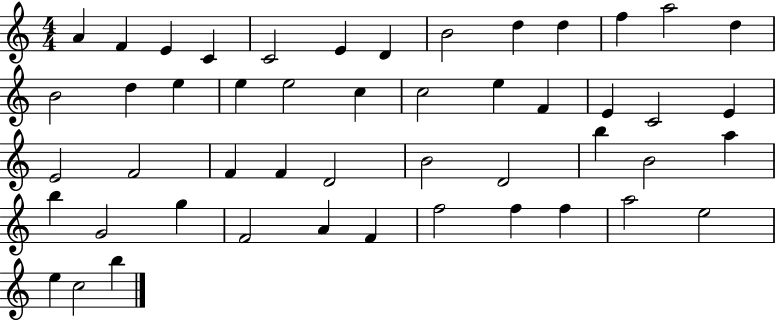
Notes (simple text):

A4/q F4/q E4/q C4/q C4/h E4/q D4/q B4/h D5/q D5/q F5/q A5/h D5/q B4/h D5/q E5/q E5/q E5/h C5/q C5/h E5/q F4/q E4/q C4/h E4/q E4/h F4/h F4/q F4/q D4/h B4/h D4/h B5/q B4/h A5/q B5/q G4/h G5/q F4/h A4/q F4/q F5/h F5/q F5/q A5/h E5/h E5/q C5/h B5/q